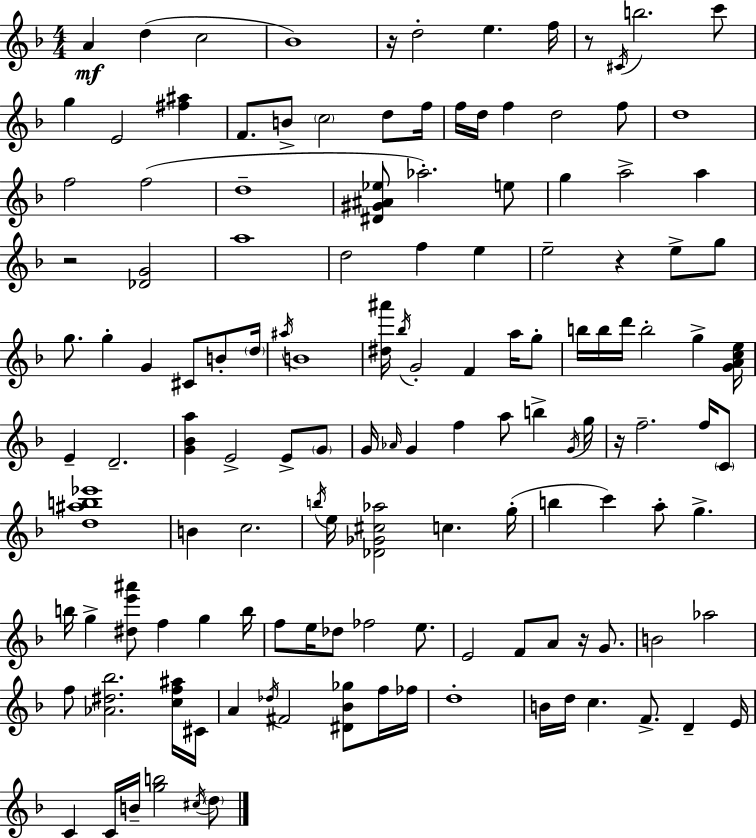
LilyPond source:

{
  \clef treble
  \numericTimeSignature
  \time 4/4
  \key d \minor
  a'4\mf d''4( c''2 | bes'1) | r16 d''2-. e''4. f''16 | r8 \acciaccatura { cis'16 } b''2. c'''8 | \break g''4 e'2 <fis'' ais''>4 | f'8. b'8-> \parenthesize c''2 d''8 f''16 | f''16 d''16 f''4 d''2 f''8 | d''1 | \break f''2 f''2( | d''1-- | <dis' gis' ais' ees''>8 aes''2.-.) e''8 | g''4 a''2-> a''4 | \break r2 <des' g'>2 | a''1 | d''2 f''4 e''4 | e''2-- r4 e''8-> g''8 | \break g''8. g''4-. g'4 cis'8 b'8-. \parenthesize d''16 | \acciaccatura { ais''16 } b'1 | <dis'' ais'''>16 \acciaccatura { bes''16 } g'2-. f'4 a''16 g''8-. | b''16 b''16 d'''16 b''2-. g''4-> <g' a' c'' e''>16 | \break e'4-- d'2.-- | <g' bes' a''>4 e'2-> e'8-> \parenthesize g'8 | g'16 \grace { aes'16 } g'4 f''4 a''8 b''4-> \acciaccatura { g'16 } g''16 | r16 f''2.-- f''16 \parenthesize c'8 | \break <d'' ais'' b'' ees'''>1 | b'4 c''2. | \acciaccatura { b''16 } e''16 <des' ges' cis'' aes''>2 c''4. g''16-.( | b''4 c'''4) a''8-. g''4.-> | \break b''16 g''4-> <dis'' e''' ais'''>8 f''4 g''4 b''16 | f''8 e''16 des''8 fes''2 e''8. | e'2 f'8 a'8 r16 g'8. | b'2 aes''2 | \break f''8 <aes' dis'' bes''>2. <c'' f'' ais''>16 cis'16 | a'4 \acciaccatura { des''16 } fis'2 <dis' bes' ges''>8 f''16 fes''16 | d''1-. | b'16 d''16 c''4. f'8.-> d'4-- e'16 | \break c'4 c'16 b'16-- <g'' b''>2 \acciaccatura { cis''16 } \parenthesize d''8 | \bar "|."
}